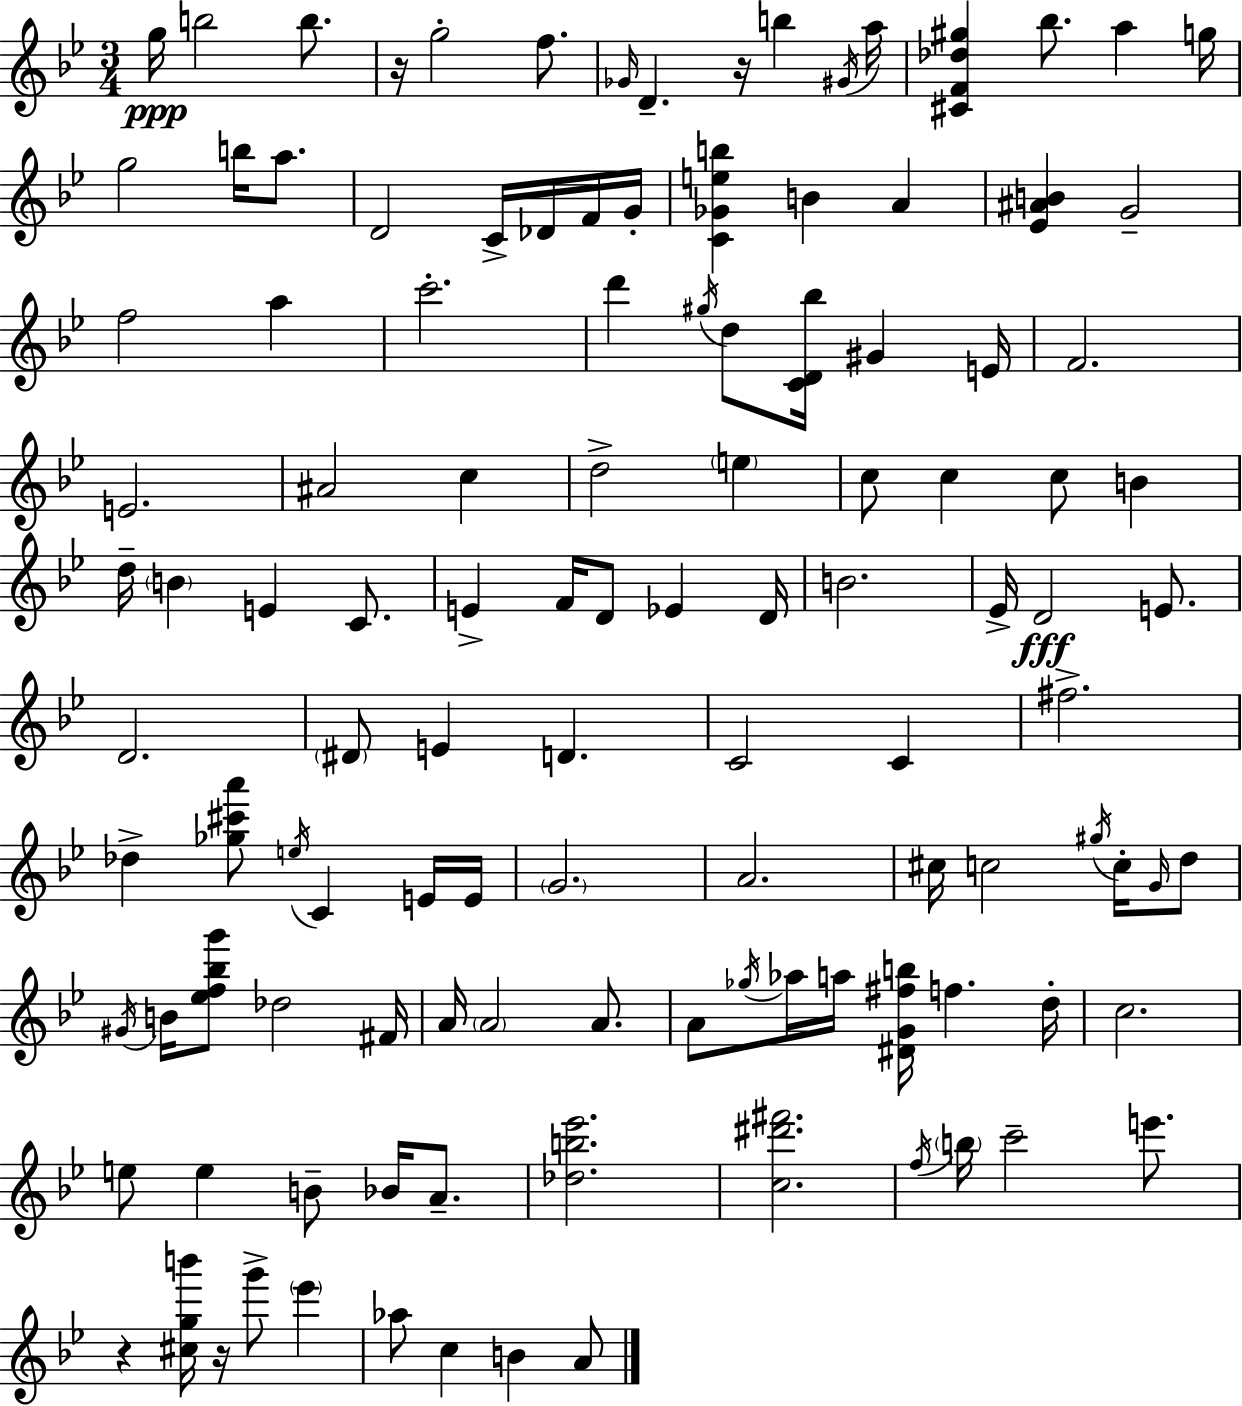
{
  \clef treble
  \numericTimeSignature
  \time 3/4
  \key g \minor
  g''16\ppp b''2 b''8. | r16 g''2-. f''8. | \grace { ges'16 } d'4.-- r16 b''4 \acciaccatura { gis'16 } a''16 | <cis' f' des'' gis''>4 bes''8. a''4 g''16 | \break g''2 b''16 a''8. | d'2 c'16-> des'16 f'16 g'16-. | <c' ges' e'' b''>4 b'4 a'4 | <ees' ais' b'>4 g'2-- | \break f''2 a''4 | c'''2.-. | d'''4 \acciaccatura { gis''16 } d''8 <c' d' bes''>16 gis'4 e'16 | f'2. | \break e'2. | ais'2 c''4 | d''2-> \parenthesize e''4 | c''8 c''4 c''8 b'4 | \break d''16-- \parenthesize b'4 e'4 c'8. | e'4-> f'16 d'8 ees'4 d'16 | b'2. | ees'16-> d'2\fff e'8. | \break d'2. | \parenthesize dis'8 e'4 d'4. | c'2 c'4 | fis''2.-> | \break des''4-> <ges'' cis''' a'''>8 \acciaccatura { e''16 } c'4 e'16 e'16 | \parenthesize g'2. | a'2. | cis''16 c''2 \acciaccatura { gis''16 } c''16-. \grace { g'16 } d''8 | \break \acciaccatura { gis'16 } b'16 <ees'' f'' bes'' g'''>8 des''2 fis'16 | a'16 \parenthesize a'2 a'8. | a'8 \acciaccatura { ges''16 } aes''16 a''16 <dis' g' fis'' b''>16 f''4. d''16-. | c''2. | \break e''8 e''4 b'8-- bes'16 a'8.-- | <des'' b'' ees'''>2. | <c'' dis''' fis'''>2. | \acciaccatura { f''16 } \parenthesize b''16 c'''2-- e'''8. | \break r4 <cis'' g'' b'''>16 r16 g'''8-> \parenthesize ees'''4 | aes''8 c''4 b'4 a'8 | \bar "|."
}